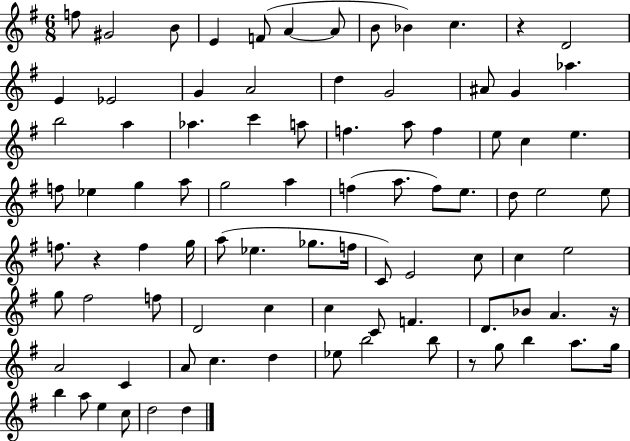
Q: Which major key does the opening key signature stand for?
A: G major